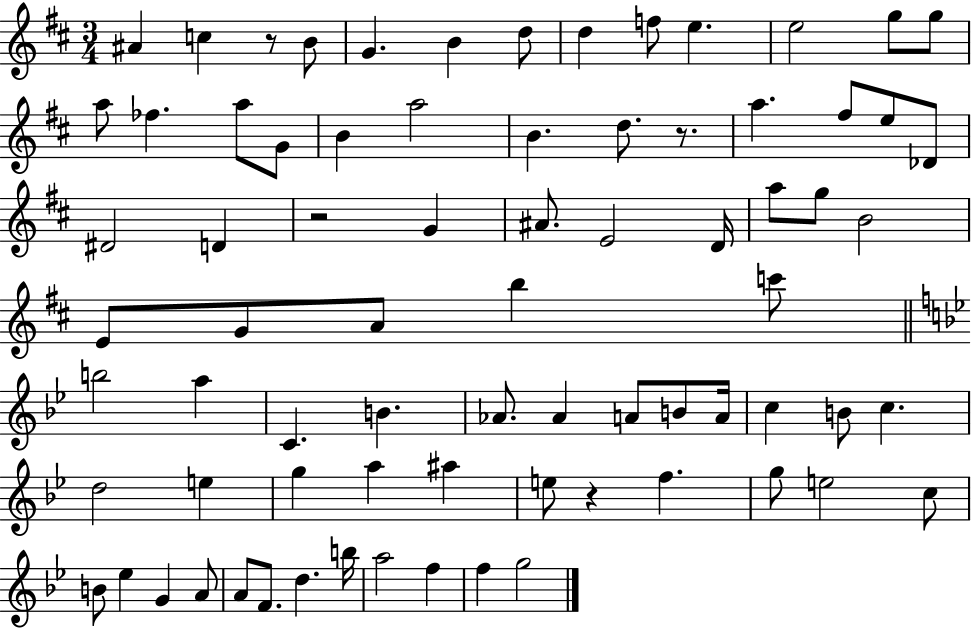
A#4/q C5/q R/e B4/e G4/q. B4/q D5/e D5/q F5/e E5/q. E5/h G5/e G5/e A5/e Fb5/q. A5/e G4/e B4/q A5/h B4/q. D5/e. R/e. A5/q. F#5/e E5/e Db4/e D#4/h D4/q R/h G4/q A#4/e. E4/h D4/s A5/e G5/e B4/h E4/e G4/e A4/e B5/q C6/e B5/h A5/q C4/q. B4/q. Ab4/e. Ab4/q A4/e B4/e A4/s C5/q B4/e C5/q. D5/h E5/q G5/q A5/q A#5/q E5/e R/q F5/q. G5/e E5/h C5/e B4/e Eb5/q G4/q A4/e A4/e F4/e. D5/q. B5/s A5/h F5/q F5/q G5/h